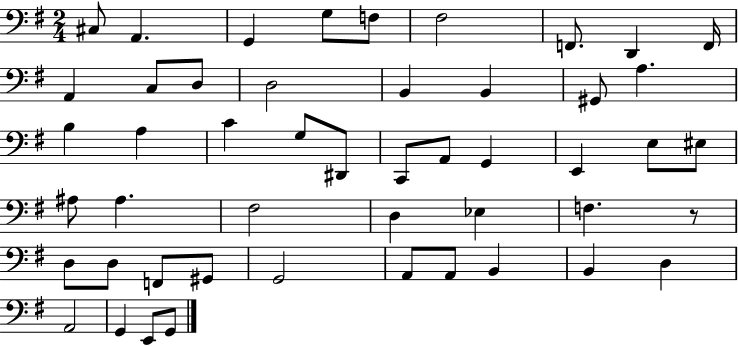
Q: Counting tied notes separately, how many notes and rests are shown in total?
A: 49